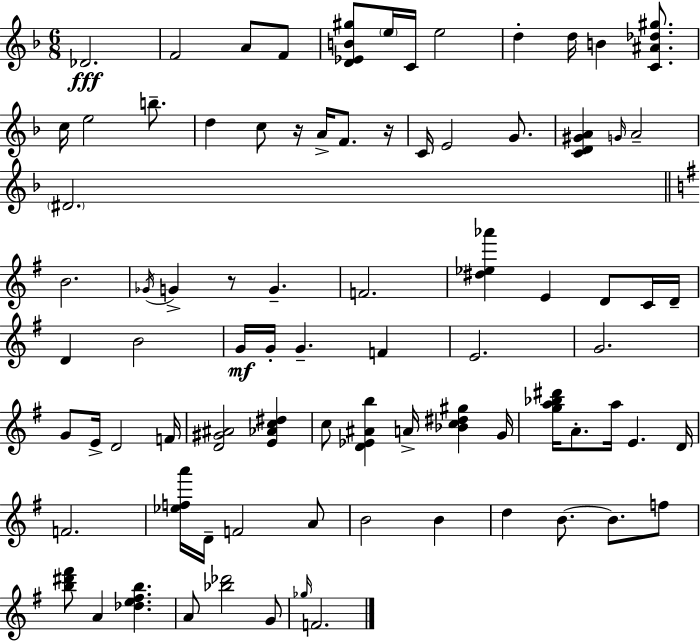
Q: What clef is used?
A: treble